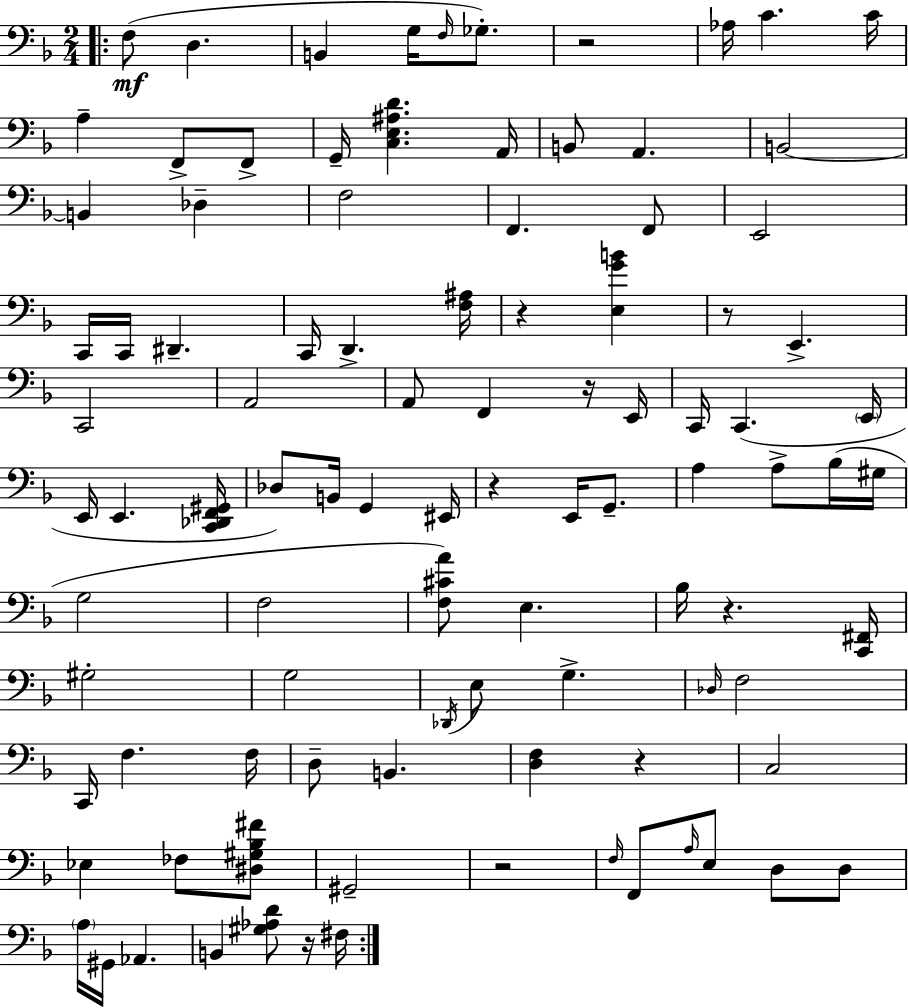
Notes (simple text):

F3/e D3/q. B2/q G3/s {F3/s} Gb3/e. R/h Ab3/s C4/q. C4/s A3/q F2/e F2/e G2/s [C3,E3,A#3,D4]/q. A2/s B2/e A2/q. B2/h B2/q Db3/q F3/h F2/q. F2/e E2/h C2/s C2/s D#2/q. C2/s D2/q. [F3,A#3]/s R/q [E3,G4,B4]/q R/e E2/q. C2/h A2/h A2/e F2/q R/s E2/s C2/s C2/q. E2/s E2/s E2/q. [C2,Db2,F2,G#2]/s Db3/e B2/s G2/q E#2/s R/q E2/s G2/e. A3/q A3/e Bb3/s G#3/s G3/h F3/h [F3,C#4,A4]/e E3/q. Bb3/s R/q. [C2,F#2]/s G#3/h G3/h {Db2/s} E3/e G3/q. {Db3/s} F3/h C2/s F3/q. F3/s D3/e B2/q. [D3,F3]/q R/q C3/h Eb3/q Fb3/e [D#3,G#3,Bb3,F#4]/e G#2/h R/h {F3/s} F2/e {A3/s} E3/e D3/e D3/e A3/s G#2/s Ab2/q. B2/q [G#3,Ab3,D4]/e R/s F#3/s